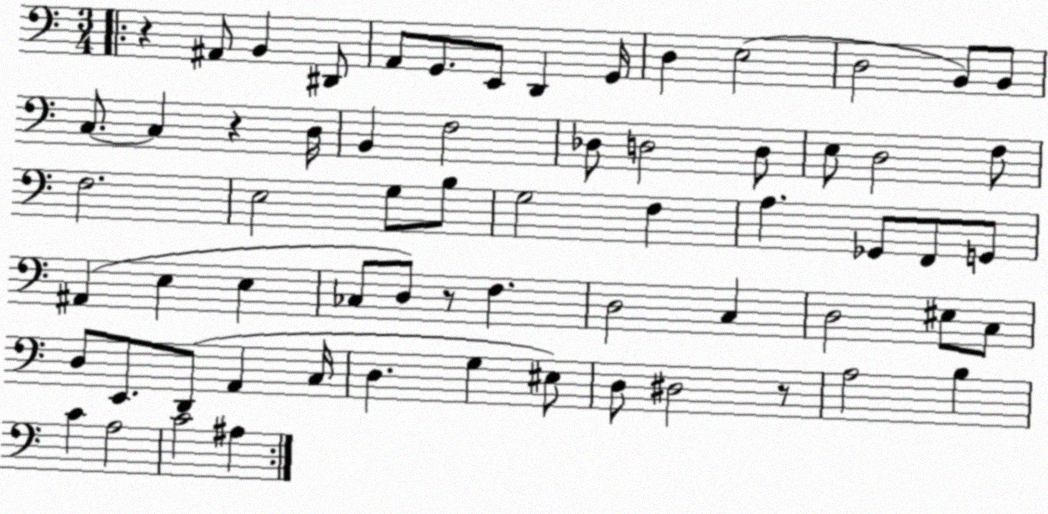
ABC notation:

X:1
T:
M:3/4
L:1/8
K:C clef=bass
|: z2 ^A,, B,,2 ^D,, | A,, G,,3/2 E,, D,,2 G,,/2 | D,2 (E,4 | D,4 B,,) B,, |
C,3/2- C,2 z2 D,/2 | B,,2 F,4 | _D, =D,4 =D, | E, D,4 F, |
F,6 | E,4 G, B, | G,4 F,2 | A,3 _G,, F,, =G,, |
(^A,,2 E,2 E,2 | _C, D,) z F,3 | D,4 C,2 | D,4 ^E, C, |
D, E,,3/2 (D,, A,,2 C,/2 | D,3 G,2 ^E,) | D, ^D,4 z | A,4 B,2 |
C2 A,4 | C4 ^A,2 :|